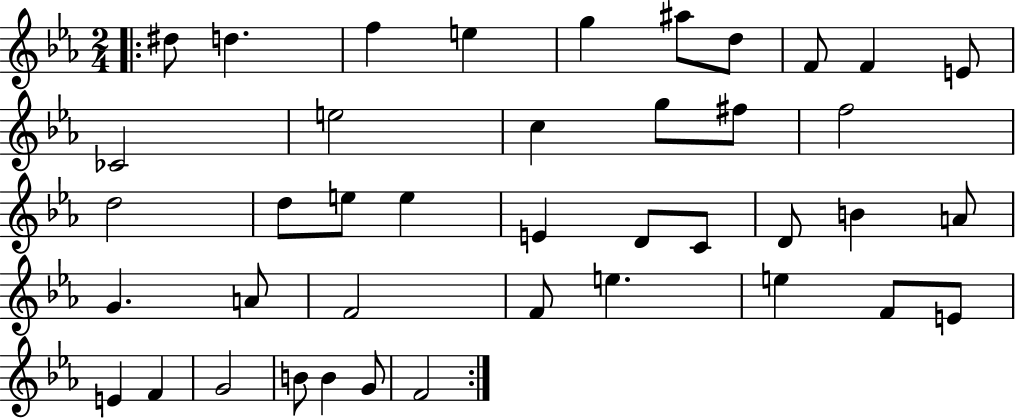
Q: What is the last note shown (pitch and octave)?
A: F4